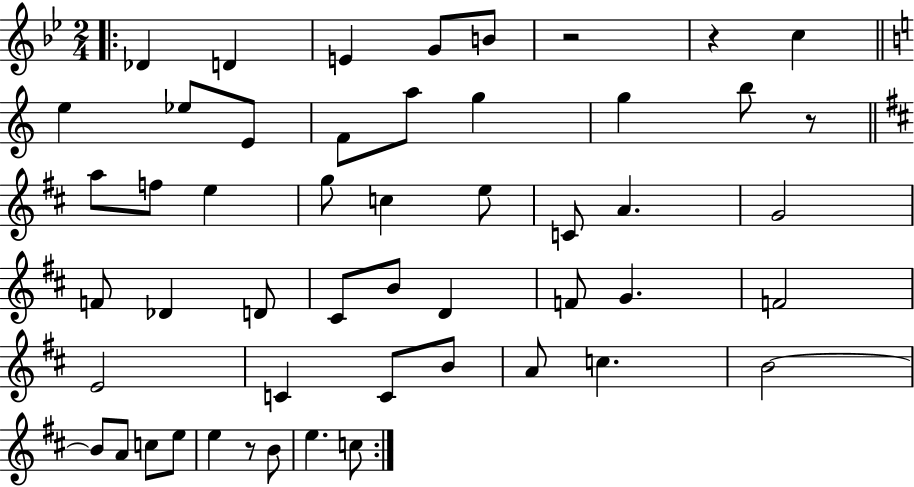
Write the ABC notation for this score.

X:1
T:
M:2/4
L:1/8
K:Bb
|: _D2 =D2 | =E2 G =B | z4 | z2 c2 ||
K:C
e2 _e =E | F a g2 | g2 b z ||
K:Bm
a =f e2 | g =c2 e | =C A3 | G4 |
=F _D2 =D | C B D2 | =F G3 | =F4 |
E4 | =C2 =C B | A =c3 | B4- |
B A =c e | e2 z B | e3 =c :|